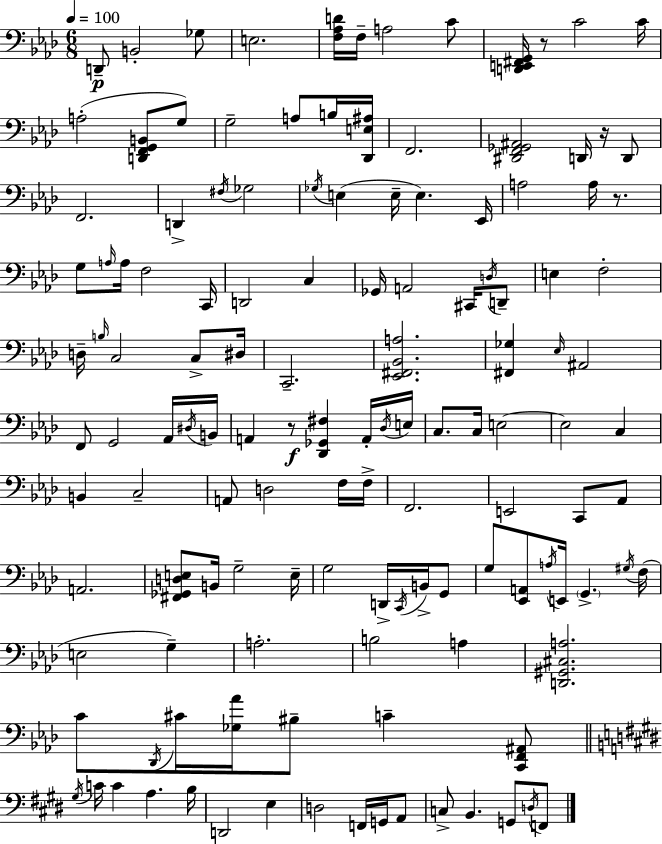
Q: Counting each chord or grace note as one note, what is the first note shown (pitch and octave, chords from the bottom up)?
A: D2